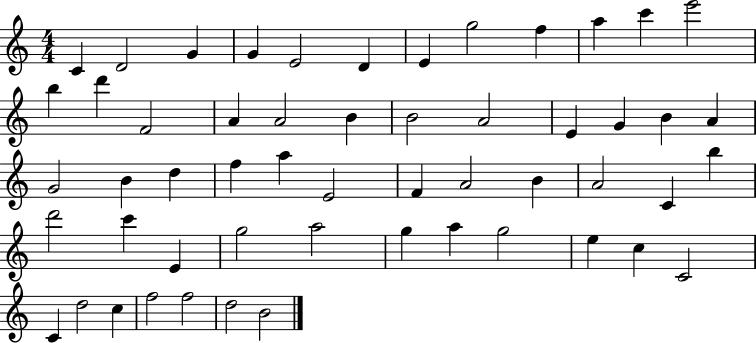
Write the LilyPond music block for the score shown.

{
  \clef treble
  \numericTimeSignature
  \time 4/4
  \key c \major
  c'4 d'2 g'4 | g'4 e'2 d'4 | e'4 g''2 f''4 | a''4 c'''4 e'''2 | \break b''4 d'''4 f'2 | a'4 a'2 b'4 | b'2 a'2 | e'4 g'4 b'4 a'4 | \break g'2 b'4 d''4 | f''4 a''4 e'2 | f'4 a'2 b'4 | a'2 c'4 b''4 | \break d'''2 c'''4 e'4 | g''2 a''2 | g''4 a''4 g''2 | e''4 c''4 c'2 | \break c'4 d''2 c''4 | f''2 f''2 | d''2 b'2 | \bar "|."
}